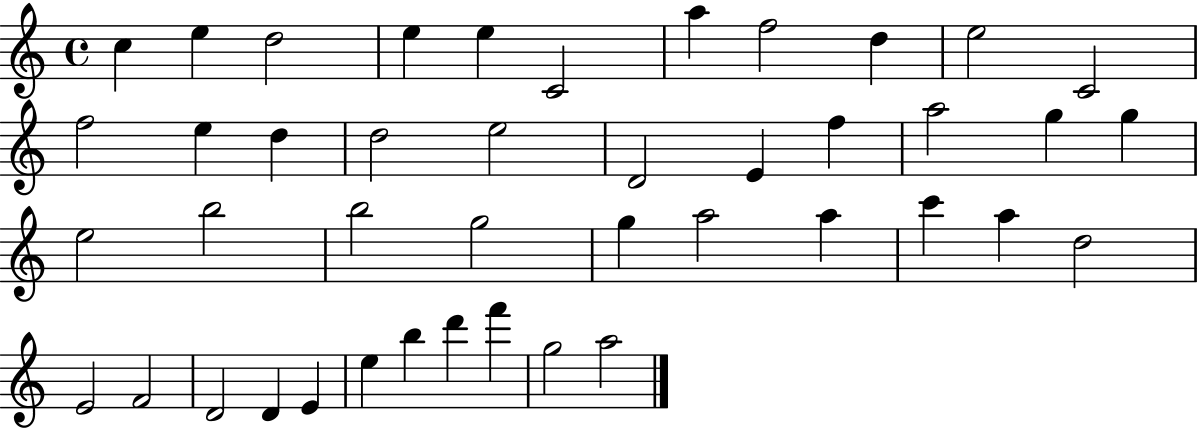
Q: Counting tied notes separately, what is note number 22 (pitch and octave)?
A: G5